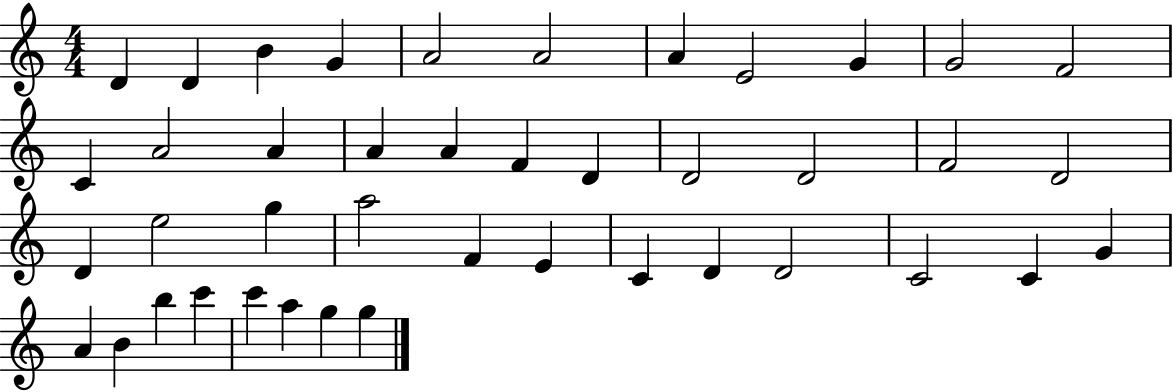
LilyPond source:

{
  \clef treble
  \numericTimeSignature
  \time 4/4
  \key c \major
  d'4 d'4 b'4 g'4 | a'2 a'2 | a'4 e'2 g'4 | g'2 f'2 | \break c'4 a'2 a'4 | a'4 a'4 f'4 d'4 | d'2 d'2 | f'2 d'2 | \break d'4 e''2 g''4 | a''2 f'4 e'4 | c'4 d'4 d'2 | c'2 c'4 g'4 | \break a'4 b'4 b''4 c'''4 | c'''4 a''4 g''4 g''4 | \bar "|."
}